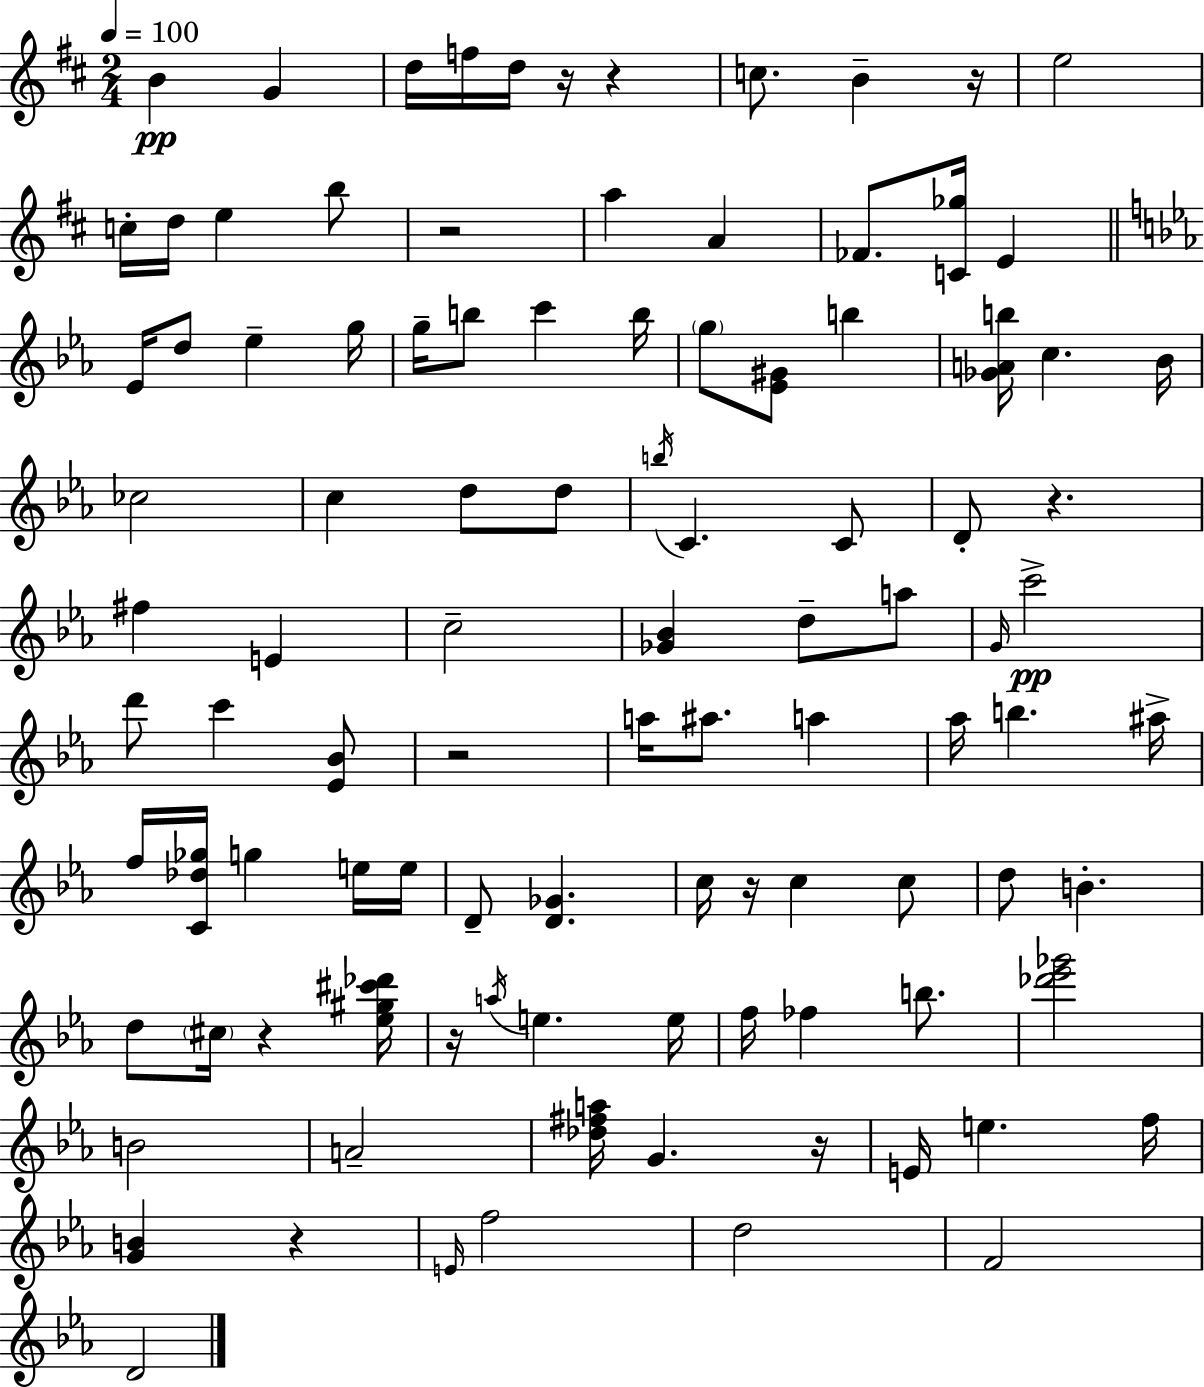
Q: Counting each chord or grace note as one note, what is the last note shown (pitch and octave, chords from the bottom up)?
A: D4